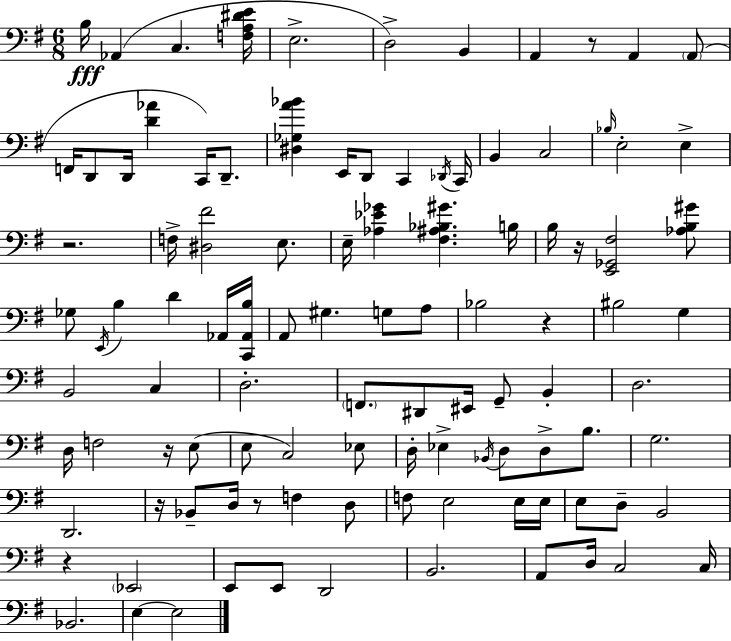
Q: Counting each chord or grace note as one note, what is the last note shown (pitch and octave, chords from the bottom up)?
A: E3